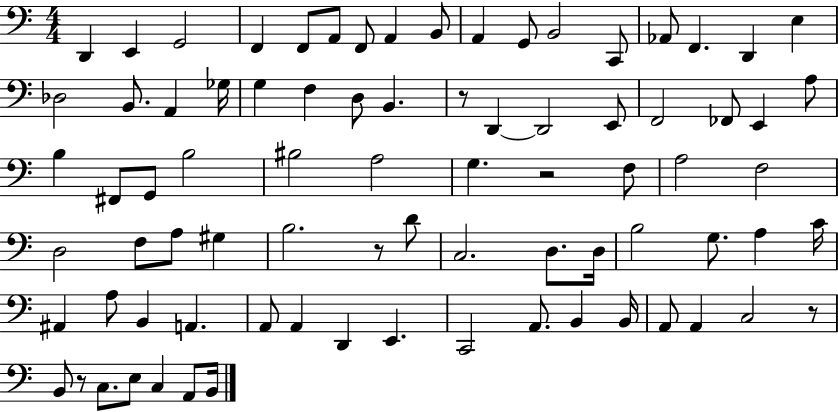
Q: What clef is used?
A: bass